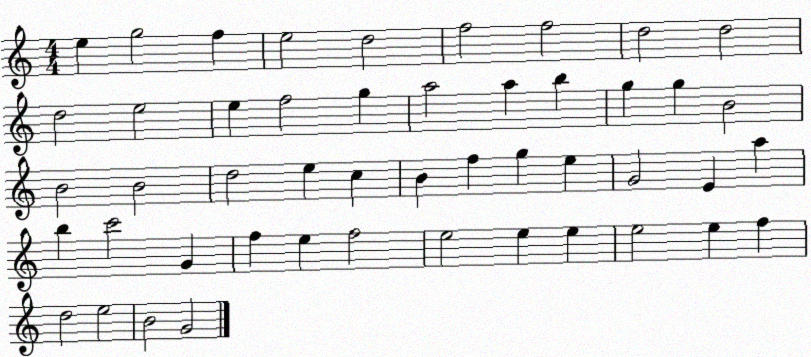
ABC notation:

X:1
T:
M:4/4
L:1/8
K:C
e2 g4 f2 | e4 d4 | f4 f4 | d4 d4 |
d4 e4 | e2 f4 g2 | a4 a2 b2 | g2 g2 B4 |
B4 B4 | d4 e2 c2 | B2 f2 g2 e2 | G4 E2 a2 |
b2 c'4 G2 | f2 e2 f4 | e4 e2 e2 | e4 e2 f2 |
d4 e4 | B4 G4 |]